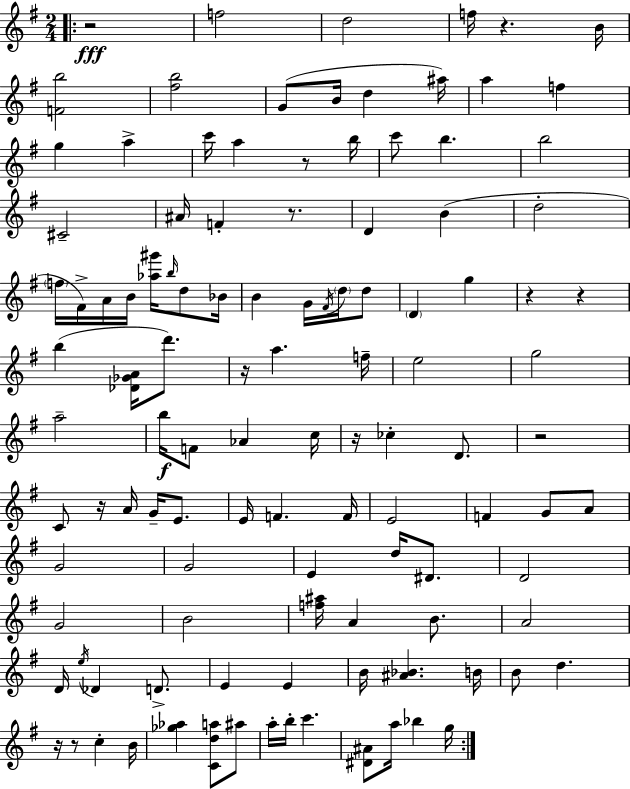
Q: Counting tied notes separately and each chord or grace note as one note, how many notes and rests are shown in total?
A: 113